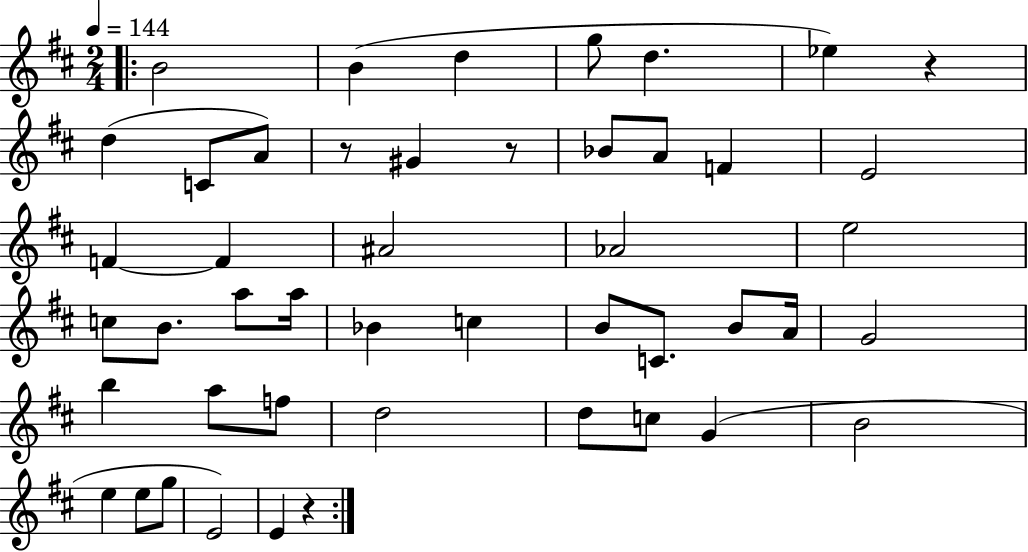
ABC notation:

X:1
T:
M:2/4
L:1/8
Q:1/4=144
K:D
|: B4 | (B2 d2 | g d3 | _e2) z2 |
(d2 =C A) | z ^G2 z | _B A =F2 | E4 |
=F2- =F2 | ^A4 | _A4 | e4 |
=c B3/2 a a/2 | _B2 =c2 | B =C3/2 B A/2 | G4 |
b2 a =f | d4 | d =c (G2 | B4 |
e2 e g | E4) | E2 z2 :|